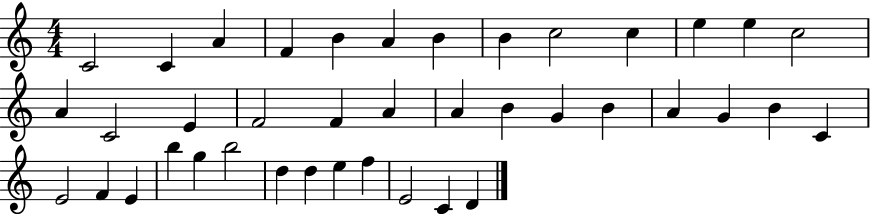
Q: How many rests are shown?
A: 0